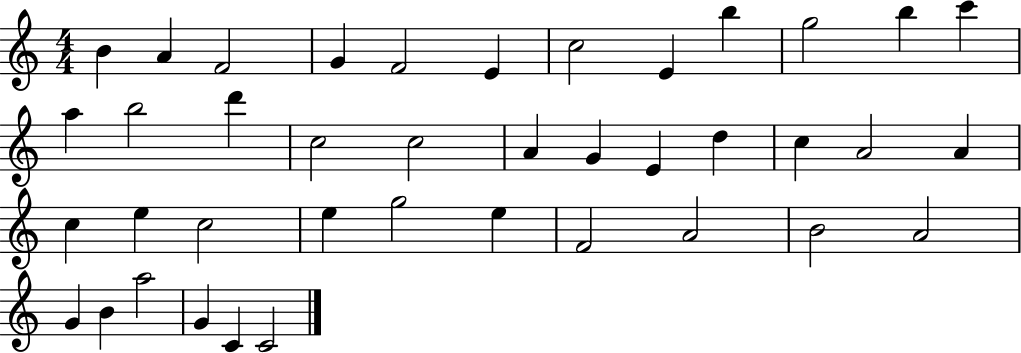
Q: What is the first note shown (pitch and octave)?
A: B4